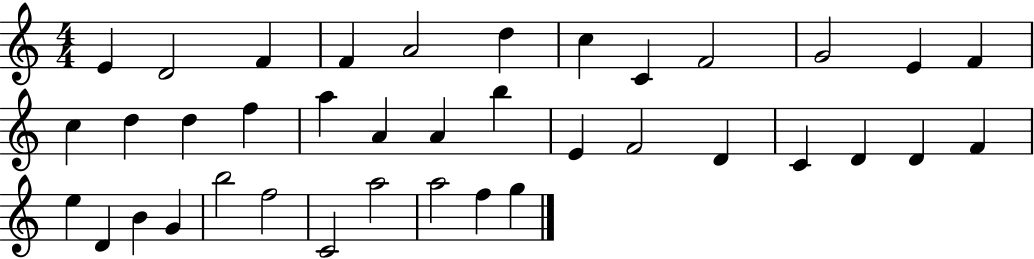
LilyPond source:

{
  \clef treble
  \numericTimeSignature
  \time 4/4
  \key c \major
  e'4 d'2 f'4 | f'4 a'2 d''4 | c''4 c'4 f'2 | g'2 e'4 f'4 | \break c''4 d''4 d''4 f''4 | a''4 a'4 a'4 b''4 | e'4 f'2 d'4 | c'4 d'4 d'4 f'4 | \break e''4 d'4 b'4 g'4 | b''2 f''2 | c'2 a''2 | a''2 f''4 g''4 | \break \bar "|."
}